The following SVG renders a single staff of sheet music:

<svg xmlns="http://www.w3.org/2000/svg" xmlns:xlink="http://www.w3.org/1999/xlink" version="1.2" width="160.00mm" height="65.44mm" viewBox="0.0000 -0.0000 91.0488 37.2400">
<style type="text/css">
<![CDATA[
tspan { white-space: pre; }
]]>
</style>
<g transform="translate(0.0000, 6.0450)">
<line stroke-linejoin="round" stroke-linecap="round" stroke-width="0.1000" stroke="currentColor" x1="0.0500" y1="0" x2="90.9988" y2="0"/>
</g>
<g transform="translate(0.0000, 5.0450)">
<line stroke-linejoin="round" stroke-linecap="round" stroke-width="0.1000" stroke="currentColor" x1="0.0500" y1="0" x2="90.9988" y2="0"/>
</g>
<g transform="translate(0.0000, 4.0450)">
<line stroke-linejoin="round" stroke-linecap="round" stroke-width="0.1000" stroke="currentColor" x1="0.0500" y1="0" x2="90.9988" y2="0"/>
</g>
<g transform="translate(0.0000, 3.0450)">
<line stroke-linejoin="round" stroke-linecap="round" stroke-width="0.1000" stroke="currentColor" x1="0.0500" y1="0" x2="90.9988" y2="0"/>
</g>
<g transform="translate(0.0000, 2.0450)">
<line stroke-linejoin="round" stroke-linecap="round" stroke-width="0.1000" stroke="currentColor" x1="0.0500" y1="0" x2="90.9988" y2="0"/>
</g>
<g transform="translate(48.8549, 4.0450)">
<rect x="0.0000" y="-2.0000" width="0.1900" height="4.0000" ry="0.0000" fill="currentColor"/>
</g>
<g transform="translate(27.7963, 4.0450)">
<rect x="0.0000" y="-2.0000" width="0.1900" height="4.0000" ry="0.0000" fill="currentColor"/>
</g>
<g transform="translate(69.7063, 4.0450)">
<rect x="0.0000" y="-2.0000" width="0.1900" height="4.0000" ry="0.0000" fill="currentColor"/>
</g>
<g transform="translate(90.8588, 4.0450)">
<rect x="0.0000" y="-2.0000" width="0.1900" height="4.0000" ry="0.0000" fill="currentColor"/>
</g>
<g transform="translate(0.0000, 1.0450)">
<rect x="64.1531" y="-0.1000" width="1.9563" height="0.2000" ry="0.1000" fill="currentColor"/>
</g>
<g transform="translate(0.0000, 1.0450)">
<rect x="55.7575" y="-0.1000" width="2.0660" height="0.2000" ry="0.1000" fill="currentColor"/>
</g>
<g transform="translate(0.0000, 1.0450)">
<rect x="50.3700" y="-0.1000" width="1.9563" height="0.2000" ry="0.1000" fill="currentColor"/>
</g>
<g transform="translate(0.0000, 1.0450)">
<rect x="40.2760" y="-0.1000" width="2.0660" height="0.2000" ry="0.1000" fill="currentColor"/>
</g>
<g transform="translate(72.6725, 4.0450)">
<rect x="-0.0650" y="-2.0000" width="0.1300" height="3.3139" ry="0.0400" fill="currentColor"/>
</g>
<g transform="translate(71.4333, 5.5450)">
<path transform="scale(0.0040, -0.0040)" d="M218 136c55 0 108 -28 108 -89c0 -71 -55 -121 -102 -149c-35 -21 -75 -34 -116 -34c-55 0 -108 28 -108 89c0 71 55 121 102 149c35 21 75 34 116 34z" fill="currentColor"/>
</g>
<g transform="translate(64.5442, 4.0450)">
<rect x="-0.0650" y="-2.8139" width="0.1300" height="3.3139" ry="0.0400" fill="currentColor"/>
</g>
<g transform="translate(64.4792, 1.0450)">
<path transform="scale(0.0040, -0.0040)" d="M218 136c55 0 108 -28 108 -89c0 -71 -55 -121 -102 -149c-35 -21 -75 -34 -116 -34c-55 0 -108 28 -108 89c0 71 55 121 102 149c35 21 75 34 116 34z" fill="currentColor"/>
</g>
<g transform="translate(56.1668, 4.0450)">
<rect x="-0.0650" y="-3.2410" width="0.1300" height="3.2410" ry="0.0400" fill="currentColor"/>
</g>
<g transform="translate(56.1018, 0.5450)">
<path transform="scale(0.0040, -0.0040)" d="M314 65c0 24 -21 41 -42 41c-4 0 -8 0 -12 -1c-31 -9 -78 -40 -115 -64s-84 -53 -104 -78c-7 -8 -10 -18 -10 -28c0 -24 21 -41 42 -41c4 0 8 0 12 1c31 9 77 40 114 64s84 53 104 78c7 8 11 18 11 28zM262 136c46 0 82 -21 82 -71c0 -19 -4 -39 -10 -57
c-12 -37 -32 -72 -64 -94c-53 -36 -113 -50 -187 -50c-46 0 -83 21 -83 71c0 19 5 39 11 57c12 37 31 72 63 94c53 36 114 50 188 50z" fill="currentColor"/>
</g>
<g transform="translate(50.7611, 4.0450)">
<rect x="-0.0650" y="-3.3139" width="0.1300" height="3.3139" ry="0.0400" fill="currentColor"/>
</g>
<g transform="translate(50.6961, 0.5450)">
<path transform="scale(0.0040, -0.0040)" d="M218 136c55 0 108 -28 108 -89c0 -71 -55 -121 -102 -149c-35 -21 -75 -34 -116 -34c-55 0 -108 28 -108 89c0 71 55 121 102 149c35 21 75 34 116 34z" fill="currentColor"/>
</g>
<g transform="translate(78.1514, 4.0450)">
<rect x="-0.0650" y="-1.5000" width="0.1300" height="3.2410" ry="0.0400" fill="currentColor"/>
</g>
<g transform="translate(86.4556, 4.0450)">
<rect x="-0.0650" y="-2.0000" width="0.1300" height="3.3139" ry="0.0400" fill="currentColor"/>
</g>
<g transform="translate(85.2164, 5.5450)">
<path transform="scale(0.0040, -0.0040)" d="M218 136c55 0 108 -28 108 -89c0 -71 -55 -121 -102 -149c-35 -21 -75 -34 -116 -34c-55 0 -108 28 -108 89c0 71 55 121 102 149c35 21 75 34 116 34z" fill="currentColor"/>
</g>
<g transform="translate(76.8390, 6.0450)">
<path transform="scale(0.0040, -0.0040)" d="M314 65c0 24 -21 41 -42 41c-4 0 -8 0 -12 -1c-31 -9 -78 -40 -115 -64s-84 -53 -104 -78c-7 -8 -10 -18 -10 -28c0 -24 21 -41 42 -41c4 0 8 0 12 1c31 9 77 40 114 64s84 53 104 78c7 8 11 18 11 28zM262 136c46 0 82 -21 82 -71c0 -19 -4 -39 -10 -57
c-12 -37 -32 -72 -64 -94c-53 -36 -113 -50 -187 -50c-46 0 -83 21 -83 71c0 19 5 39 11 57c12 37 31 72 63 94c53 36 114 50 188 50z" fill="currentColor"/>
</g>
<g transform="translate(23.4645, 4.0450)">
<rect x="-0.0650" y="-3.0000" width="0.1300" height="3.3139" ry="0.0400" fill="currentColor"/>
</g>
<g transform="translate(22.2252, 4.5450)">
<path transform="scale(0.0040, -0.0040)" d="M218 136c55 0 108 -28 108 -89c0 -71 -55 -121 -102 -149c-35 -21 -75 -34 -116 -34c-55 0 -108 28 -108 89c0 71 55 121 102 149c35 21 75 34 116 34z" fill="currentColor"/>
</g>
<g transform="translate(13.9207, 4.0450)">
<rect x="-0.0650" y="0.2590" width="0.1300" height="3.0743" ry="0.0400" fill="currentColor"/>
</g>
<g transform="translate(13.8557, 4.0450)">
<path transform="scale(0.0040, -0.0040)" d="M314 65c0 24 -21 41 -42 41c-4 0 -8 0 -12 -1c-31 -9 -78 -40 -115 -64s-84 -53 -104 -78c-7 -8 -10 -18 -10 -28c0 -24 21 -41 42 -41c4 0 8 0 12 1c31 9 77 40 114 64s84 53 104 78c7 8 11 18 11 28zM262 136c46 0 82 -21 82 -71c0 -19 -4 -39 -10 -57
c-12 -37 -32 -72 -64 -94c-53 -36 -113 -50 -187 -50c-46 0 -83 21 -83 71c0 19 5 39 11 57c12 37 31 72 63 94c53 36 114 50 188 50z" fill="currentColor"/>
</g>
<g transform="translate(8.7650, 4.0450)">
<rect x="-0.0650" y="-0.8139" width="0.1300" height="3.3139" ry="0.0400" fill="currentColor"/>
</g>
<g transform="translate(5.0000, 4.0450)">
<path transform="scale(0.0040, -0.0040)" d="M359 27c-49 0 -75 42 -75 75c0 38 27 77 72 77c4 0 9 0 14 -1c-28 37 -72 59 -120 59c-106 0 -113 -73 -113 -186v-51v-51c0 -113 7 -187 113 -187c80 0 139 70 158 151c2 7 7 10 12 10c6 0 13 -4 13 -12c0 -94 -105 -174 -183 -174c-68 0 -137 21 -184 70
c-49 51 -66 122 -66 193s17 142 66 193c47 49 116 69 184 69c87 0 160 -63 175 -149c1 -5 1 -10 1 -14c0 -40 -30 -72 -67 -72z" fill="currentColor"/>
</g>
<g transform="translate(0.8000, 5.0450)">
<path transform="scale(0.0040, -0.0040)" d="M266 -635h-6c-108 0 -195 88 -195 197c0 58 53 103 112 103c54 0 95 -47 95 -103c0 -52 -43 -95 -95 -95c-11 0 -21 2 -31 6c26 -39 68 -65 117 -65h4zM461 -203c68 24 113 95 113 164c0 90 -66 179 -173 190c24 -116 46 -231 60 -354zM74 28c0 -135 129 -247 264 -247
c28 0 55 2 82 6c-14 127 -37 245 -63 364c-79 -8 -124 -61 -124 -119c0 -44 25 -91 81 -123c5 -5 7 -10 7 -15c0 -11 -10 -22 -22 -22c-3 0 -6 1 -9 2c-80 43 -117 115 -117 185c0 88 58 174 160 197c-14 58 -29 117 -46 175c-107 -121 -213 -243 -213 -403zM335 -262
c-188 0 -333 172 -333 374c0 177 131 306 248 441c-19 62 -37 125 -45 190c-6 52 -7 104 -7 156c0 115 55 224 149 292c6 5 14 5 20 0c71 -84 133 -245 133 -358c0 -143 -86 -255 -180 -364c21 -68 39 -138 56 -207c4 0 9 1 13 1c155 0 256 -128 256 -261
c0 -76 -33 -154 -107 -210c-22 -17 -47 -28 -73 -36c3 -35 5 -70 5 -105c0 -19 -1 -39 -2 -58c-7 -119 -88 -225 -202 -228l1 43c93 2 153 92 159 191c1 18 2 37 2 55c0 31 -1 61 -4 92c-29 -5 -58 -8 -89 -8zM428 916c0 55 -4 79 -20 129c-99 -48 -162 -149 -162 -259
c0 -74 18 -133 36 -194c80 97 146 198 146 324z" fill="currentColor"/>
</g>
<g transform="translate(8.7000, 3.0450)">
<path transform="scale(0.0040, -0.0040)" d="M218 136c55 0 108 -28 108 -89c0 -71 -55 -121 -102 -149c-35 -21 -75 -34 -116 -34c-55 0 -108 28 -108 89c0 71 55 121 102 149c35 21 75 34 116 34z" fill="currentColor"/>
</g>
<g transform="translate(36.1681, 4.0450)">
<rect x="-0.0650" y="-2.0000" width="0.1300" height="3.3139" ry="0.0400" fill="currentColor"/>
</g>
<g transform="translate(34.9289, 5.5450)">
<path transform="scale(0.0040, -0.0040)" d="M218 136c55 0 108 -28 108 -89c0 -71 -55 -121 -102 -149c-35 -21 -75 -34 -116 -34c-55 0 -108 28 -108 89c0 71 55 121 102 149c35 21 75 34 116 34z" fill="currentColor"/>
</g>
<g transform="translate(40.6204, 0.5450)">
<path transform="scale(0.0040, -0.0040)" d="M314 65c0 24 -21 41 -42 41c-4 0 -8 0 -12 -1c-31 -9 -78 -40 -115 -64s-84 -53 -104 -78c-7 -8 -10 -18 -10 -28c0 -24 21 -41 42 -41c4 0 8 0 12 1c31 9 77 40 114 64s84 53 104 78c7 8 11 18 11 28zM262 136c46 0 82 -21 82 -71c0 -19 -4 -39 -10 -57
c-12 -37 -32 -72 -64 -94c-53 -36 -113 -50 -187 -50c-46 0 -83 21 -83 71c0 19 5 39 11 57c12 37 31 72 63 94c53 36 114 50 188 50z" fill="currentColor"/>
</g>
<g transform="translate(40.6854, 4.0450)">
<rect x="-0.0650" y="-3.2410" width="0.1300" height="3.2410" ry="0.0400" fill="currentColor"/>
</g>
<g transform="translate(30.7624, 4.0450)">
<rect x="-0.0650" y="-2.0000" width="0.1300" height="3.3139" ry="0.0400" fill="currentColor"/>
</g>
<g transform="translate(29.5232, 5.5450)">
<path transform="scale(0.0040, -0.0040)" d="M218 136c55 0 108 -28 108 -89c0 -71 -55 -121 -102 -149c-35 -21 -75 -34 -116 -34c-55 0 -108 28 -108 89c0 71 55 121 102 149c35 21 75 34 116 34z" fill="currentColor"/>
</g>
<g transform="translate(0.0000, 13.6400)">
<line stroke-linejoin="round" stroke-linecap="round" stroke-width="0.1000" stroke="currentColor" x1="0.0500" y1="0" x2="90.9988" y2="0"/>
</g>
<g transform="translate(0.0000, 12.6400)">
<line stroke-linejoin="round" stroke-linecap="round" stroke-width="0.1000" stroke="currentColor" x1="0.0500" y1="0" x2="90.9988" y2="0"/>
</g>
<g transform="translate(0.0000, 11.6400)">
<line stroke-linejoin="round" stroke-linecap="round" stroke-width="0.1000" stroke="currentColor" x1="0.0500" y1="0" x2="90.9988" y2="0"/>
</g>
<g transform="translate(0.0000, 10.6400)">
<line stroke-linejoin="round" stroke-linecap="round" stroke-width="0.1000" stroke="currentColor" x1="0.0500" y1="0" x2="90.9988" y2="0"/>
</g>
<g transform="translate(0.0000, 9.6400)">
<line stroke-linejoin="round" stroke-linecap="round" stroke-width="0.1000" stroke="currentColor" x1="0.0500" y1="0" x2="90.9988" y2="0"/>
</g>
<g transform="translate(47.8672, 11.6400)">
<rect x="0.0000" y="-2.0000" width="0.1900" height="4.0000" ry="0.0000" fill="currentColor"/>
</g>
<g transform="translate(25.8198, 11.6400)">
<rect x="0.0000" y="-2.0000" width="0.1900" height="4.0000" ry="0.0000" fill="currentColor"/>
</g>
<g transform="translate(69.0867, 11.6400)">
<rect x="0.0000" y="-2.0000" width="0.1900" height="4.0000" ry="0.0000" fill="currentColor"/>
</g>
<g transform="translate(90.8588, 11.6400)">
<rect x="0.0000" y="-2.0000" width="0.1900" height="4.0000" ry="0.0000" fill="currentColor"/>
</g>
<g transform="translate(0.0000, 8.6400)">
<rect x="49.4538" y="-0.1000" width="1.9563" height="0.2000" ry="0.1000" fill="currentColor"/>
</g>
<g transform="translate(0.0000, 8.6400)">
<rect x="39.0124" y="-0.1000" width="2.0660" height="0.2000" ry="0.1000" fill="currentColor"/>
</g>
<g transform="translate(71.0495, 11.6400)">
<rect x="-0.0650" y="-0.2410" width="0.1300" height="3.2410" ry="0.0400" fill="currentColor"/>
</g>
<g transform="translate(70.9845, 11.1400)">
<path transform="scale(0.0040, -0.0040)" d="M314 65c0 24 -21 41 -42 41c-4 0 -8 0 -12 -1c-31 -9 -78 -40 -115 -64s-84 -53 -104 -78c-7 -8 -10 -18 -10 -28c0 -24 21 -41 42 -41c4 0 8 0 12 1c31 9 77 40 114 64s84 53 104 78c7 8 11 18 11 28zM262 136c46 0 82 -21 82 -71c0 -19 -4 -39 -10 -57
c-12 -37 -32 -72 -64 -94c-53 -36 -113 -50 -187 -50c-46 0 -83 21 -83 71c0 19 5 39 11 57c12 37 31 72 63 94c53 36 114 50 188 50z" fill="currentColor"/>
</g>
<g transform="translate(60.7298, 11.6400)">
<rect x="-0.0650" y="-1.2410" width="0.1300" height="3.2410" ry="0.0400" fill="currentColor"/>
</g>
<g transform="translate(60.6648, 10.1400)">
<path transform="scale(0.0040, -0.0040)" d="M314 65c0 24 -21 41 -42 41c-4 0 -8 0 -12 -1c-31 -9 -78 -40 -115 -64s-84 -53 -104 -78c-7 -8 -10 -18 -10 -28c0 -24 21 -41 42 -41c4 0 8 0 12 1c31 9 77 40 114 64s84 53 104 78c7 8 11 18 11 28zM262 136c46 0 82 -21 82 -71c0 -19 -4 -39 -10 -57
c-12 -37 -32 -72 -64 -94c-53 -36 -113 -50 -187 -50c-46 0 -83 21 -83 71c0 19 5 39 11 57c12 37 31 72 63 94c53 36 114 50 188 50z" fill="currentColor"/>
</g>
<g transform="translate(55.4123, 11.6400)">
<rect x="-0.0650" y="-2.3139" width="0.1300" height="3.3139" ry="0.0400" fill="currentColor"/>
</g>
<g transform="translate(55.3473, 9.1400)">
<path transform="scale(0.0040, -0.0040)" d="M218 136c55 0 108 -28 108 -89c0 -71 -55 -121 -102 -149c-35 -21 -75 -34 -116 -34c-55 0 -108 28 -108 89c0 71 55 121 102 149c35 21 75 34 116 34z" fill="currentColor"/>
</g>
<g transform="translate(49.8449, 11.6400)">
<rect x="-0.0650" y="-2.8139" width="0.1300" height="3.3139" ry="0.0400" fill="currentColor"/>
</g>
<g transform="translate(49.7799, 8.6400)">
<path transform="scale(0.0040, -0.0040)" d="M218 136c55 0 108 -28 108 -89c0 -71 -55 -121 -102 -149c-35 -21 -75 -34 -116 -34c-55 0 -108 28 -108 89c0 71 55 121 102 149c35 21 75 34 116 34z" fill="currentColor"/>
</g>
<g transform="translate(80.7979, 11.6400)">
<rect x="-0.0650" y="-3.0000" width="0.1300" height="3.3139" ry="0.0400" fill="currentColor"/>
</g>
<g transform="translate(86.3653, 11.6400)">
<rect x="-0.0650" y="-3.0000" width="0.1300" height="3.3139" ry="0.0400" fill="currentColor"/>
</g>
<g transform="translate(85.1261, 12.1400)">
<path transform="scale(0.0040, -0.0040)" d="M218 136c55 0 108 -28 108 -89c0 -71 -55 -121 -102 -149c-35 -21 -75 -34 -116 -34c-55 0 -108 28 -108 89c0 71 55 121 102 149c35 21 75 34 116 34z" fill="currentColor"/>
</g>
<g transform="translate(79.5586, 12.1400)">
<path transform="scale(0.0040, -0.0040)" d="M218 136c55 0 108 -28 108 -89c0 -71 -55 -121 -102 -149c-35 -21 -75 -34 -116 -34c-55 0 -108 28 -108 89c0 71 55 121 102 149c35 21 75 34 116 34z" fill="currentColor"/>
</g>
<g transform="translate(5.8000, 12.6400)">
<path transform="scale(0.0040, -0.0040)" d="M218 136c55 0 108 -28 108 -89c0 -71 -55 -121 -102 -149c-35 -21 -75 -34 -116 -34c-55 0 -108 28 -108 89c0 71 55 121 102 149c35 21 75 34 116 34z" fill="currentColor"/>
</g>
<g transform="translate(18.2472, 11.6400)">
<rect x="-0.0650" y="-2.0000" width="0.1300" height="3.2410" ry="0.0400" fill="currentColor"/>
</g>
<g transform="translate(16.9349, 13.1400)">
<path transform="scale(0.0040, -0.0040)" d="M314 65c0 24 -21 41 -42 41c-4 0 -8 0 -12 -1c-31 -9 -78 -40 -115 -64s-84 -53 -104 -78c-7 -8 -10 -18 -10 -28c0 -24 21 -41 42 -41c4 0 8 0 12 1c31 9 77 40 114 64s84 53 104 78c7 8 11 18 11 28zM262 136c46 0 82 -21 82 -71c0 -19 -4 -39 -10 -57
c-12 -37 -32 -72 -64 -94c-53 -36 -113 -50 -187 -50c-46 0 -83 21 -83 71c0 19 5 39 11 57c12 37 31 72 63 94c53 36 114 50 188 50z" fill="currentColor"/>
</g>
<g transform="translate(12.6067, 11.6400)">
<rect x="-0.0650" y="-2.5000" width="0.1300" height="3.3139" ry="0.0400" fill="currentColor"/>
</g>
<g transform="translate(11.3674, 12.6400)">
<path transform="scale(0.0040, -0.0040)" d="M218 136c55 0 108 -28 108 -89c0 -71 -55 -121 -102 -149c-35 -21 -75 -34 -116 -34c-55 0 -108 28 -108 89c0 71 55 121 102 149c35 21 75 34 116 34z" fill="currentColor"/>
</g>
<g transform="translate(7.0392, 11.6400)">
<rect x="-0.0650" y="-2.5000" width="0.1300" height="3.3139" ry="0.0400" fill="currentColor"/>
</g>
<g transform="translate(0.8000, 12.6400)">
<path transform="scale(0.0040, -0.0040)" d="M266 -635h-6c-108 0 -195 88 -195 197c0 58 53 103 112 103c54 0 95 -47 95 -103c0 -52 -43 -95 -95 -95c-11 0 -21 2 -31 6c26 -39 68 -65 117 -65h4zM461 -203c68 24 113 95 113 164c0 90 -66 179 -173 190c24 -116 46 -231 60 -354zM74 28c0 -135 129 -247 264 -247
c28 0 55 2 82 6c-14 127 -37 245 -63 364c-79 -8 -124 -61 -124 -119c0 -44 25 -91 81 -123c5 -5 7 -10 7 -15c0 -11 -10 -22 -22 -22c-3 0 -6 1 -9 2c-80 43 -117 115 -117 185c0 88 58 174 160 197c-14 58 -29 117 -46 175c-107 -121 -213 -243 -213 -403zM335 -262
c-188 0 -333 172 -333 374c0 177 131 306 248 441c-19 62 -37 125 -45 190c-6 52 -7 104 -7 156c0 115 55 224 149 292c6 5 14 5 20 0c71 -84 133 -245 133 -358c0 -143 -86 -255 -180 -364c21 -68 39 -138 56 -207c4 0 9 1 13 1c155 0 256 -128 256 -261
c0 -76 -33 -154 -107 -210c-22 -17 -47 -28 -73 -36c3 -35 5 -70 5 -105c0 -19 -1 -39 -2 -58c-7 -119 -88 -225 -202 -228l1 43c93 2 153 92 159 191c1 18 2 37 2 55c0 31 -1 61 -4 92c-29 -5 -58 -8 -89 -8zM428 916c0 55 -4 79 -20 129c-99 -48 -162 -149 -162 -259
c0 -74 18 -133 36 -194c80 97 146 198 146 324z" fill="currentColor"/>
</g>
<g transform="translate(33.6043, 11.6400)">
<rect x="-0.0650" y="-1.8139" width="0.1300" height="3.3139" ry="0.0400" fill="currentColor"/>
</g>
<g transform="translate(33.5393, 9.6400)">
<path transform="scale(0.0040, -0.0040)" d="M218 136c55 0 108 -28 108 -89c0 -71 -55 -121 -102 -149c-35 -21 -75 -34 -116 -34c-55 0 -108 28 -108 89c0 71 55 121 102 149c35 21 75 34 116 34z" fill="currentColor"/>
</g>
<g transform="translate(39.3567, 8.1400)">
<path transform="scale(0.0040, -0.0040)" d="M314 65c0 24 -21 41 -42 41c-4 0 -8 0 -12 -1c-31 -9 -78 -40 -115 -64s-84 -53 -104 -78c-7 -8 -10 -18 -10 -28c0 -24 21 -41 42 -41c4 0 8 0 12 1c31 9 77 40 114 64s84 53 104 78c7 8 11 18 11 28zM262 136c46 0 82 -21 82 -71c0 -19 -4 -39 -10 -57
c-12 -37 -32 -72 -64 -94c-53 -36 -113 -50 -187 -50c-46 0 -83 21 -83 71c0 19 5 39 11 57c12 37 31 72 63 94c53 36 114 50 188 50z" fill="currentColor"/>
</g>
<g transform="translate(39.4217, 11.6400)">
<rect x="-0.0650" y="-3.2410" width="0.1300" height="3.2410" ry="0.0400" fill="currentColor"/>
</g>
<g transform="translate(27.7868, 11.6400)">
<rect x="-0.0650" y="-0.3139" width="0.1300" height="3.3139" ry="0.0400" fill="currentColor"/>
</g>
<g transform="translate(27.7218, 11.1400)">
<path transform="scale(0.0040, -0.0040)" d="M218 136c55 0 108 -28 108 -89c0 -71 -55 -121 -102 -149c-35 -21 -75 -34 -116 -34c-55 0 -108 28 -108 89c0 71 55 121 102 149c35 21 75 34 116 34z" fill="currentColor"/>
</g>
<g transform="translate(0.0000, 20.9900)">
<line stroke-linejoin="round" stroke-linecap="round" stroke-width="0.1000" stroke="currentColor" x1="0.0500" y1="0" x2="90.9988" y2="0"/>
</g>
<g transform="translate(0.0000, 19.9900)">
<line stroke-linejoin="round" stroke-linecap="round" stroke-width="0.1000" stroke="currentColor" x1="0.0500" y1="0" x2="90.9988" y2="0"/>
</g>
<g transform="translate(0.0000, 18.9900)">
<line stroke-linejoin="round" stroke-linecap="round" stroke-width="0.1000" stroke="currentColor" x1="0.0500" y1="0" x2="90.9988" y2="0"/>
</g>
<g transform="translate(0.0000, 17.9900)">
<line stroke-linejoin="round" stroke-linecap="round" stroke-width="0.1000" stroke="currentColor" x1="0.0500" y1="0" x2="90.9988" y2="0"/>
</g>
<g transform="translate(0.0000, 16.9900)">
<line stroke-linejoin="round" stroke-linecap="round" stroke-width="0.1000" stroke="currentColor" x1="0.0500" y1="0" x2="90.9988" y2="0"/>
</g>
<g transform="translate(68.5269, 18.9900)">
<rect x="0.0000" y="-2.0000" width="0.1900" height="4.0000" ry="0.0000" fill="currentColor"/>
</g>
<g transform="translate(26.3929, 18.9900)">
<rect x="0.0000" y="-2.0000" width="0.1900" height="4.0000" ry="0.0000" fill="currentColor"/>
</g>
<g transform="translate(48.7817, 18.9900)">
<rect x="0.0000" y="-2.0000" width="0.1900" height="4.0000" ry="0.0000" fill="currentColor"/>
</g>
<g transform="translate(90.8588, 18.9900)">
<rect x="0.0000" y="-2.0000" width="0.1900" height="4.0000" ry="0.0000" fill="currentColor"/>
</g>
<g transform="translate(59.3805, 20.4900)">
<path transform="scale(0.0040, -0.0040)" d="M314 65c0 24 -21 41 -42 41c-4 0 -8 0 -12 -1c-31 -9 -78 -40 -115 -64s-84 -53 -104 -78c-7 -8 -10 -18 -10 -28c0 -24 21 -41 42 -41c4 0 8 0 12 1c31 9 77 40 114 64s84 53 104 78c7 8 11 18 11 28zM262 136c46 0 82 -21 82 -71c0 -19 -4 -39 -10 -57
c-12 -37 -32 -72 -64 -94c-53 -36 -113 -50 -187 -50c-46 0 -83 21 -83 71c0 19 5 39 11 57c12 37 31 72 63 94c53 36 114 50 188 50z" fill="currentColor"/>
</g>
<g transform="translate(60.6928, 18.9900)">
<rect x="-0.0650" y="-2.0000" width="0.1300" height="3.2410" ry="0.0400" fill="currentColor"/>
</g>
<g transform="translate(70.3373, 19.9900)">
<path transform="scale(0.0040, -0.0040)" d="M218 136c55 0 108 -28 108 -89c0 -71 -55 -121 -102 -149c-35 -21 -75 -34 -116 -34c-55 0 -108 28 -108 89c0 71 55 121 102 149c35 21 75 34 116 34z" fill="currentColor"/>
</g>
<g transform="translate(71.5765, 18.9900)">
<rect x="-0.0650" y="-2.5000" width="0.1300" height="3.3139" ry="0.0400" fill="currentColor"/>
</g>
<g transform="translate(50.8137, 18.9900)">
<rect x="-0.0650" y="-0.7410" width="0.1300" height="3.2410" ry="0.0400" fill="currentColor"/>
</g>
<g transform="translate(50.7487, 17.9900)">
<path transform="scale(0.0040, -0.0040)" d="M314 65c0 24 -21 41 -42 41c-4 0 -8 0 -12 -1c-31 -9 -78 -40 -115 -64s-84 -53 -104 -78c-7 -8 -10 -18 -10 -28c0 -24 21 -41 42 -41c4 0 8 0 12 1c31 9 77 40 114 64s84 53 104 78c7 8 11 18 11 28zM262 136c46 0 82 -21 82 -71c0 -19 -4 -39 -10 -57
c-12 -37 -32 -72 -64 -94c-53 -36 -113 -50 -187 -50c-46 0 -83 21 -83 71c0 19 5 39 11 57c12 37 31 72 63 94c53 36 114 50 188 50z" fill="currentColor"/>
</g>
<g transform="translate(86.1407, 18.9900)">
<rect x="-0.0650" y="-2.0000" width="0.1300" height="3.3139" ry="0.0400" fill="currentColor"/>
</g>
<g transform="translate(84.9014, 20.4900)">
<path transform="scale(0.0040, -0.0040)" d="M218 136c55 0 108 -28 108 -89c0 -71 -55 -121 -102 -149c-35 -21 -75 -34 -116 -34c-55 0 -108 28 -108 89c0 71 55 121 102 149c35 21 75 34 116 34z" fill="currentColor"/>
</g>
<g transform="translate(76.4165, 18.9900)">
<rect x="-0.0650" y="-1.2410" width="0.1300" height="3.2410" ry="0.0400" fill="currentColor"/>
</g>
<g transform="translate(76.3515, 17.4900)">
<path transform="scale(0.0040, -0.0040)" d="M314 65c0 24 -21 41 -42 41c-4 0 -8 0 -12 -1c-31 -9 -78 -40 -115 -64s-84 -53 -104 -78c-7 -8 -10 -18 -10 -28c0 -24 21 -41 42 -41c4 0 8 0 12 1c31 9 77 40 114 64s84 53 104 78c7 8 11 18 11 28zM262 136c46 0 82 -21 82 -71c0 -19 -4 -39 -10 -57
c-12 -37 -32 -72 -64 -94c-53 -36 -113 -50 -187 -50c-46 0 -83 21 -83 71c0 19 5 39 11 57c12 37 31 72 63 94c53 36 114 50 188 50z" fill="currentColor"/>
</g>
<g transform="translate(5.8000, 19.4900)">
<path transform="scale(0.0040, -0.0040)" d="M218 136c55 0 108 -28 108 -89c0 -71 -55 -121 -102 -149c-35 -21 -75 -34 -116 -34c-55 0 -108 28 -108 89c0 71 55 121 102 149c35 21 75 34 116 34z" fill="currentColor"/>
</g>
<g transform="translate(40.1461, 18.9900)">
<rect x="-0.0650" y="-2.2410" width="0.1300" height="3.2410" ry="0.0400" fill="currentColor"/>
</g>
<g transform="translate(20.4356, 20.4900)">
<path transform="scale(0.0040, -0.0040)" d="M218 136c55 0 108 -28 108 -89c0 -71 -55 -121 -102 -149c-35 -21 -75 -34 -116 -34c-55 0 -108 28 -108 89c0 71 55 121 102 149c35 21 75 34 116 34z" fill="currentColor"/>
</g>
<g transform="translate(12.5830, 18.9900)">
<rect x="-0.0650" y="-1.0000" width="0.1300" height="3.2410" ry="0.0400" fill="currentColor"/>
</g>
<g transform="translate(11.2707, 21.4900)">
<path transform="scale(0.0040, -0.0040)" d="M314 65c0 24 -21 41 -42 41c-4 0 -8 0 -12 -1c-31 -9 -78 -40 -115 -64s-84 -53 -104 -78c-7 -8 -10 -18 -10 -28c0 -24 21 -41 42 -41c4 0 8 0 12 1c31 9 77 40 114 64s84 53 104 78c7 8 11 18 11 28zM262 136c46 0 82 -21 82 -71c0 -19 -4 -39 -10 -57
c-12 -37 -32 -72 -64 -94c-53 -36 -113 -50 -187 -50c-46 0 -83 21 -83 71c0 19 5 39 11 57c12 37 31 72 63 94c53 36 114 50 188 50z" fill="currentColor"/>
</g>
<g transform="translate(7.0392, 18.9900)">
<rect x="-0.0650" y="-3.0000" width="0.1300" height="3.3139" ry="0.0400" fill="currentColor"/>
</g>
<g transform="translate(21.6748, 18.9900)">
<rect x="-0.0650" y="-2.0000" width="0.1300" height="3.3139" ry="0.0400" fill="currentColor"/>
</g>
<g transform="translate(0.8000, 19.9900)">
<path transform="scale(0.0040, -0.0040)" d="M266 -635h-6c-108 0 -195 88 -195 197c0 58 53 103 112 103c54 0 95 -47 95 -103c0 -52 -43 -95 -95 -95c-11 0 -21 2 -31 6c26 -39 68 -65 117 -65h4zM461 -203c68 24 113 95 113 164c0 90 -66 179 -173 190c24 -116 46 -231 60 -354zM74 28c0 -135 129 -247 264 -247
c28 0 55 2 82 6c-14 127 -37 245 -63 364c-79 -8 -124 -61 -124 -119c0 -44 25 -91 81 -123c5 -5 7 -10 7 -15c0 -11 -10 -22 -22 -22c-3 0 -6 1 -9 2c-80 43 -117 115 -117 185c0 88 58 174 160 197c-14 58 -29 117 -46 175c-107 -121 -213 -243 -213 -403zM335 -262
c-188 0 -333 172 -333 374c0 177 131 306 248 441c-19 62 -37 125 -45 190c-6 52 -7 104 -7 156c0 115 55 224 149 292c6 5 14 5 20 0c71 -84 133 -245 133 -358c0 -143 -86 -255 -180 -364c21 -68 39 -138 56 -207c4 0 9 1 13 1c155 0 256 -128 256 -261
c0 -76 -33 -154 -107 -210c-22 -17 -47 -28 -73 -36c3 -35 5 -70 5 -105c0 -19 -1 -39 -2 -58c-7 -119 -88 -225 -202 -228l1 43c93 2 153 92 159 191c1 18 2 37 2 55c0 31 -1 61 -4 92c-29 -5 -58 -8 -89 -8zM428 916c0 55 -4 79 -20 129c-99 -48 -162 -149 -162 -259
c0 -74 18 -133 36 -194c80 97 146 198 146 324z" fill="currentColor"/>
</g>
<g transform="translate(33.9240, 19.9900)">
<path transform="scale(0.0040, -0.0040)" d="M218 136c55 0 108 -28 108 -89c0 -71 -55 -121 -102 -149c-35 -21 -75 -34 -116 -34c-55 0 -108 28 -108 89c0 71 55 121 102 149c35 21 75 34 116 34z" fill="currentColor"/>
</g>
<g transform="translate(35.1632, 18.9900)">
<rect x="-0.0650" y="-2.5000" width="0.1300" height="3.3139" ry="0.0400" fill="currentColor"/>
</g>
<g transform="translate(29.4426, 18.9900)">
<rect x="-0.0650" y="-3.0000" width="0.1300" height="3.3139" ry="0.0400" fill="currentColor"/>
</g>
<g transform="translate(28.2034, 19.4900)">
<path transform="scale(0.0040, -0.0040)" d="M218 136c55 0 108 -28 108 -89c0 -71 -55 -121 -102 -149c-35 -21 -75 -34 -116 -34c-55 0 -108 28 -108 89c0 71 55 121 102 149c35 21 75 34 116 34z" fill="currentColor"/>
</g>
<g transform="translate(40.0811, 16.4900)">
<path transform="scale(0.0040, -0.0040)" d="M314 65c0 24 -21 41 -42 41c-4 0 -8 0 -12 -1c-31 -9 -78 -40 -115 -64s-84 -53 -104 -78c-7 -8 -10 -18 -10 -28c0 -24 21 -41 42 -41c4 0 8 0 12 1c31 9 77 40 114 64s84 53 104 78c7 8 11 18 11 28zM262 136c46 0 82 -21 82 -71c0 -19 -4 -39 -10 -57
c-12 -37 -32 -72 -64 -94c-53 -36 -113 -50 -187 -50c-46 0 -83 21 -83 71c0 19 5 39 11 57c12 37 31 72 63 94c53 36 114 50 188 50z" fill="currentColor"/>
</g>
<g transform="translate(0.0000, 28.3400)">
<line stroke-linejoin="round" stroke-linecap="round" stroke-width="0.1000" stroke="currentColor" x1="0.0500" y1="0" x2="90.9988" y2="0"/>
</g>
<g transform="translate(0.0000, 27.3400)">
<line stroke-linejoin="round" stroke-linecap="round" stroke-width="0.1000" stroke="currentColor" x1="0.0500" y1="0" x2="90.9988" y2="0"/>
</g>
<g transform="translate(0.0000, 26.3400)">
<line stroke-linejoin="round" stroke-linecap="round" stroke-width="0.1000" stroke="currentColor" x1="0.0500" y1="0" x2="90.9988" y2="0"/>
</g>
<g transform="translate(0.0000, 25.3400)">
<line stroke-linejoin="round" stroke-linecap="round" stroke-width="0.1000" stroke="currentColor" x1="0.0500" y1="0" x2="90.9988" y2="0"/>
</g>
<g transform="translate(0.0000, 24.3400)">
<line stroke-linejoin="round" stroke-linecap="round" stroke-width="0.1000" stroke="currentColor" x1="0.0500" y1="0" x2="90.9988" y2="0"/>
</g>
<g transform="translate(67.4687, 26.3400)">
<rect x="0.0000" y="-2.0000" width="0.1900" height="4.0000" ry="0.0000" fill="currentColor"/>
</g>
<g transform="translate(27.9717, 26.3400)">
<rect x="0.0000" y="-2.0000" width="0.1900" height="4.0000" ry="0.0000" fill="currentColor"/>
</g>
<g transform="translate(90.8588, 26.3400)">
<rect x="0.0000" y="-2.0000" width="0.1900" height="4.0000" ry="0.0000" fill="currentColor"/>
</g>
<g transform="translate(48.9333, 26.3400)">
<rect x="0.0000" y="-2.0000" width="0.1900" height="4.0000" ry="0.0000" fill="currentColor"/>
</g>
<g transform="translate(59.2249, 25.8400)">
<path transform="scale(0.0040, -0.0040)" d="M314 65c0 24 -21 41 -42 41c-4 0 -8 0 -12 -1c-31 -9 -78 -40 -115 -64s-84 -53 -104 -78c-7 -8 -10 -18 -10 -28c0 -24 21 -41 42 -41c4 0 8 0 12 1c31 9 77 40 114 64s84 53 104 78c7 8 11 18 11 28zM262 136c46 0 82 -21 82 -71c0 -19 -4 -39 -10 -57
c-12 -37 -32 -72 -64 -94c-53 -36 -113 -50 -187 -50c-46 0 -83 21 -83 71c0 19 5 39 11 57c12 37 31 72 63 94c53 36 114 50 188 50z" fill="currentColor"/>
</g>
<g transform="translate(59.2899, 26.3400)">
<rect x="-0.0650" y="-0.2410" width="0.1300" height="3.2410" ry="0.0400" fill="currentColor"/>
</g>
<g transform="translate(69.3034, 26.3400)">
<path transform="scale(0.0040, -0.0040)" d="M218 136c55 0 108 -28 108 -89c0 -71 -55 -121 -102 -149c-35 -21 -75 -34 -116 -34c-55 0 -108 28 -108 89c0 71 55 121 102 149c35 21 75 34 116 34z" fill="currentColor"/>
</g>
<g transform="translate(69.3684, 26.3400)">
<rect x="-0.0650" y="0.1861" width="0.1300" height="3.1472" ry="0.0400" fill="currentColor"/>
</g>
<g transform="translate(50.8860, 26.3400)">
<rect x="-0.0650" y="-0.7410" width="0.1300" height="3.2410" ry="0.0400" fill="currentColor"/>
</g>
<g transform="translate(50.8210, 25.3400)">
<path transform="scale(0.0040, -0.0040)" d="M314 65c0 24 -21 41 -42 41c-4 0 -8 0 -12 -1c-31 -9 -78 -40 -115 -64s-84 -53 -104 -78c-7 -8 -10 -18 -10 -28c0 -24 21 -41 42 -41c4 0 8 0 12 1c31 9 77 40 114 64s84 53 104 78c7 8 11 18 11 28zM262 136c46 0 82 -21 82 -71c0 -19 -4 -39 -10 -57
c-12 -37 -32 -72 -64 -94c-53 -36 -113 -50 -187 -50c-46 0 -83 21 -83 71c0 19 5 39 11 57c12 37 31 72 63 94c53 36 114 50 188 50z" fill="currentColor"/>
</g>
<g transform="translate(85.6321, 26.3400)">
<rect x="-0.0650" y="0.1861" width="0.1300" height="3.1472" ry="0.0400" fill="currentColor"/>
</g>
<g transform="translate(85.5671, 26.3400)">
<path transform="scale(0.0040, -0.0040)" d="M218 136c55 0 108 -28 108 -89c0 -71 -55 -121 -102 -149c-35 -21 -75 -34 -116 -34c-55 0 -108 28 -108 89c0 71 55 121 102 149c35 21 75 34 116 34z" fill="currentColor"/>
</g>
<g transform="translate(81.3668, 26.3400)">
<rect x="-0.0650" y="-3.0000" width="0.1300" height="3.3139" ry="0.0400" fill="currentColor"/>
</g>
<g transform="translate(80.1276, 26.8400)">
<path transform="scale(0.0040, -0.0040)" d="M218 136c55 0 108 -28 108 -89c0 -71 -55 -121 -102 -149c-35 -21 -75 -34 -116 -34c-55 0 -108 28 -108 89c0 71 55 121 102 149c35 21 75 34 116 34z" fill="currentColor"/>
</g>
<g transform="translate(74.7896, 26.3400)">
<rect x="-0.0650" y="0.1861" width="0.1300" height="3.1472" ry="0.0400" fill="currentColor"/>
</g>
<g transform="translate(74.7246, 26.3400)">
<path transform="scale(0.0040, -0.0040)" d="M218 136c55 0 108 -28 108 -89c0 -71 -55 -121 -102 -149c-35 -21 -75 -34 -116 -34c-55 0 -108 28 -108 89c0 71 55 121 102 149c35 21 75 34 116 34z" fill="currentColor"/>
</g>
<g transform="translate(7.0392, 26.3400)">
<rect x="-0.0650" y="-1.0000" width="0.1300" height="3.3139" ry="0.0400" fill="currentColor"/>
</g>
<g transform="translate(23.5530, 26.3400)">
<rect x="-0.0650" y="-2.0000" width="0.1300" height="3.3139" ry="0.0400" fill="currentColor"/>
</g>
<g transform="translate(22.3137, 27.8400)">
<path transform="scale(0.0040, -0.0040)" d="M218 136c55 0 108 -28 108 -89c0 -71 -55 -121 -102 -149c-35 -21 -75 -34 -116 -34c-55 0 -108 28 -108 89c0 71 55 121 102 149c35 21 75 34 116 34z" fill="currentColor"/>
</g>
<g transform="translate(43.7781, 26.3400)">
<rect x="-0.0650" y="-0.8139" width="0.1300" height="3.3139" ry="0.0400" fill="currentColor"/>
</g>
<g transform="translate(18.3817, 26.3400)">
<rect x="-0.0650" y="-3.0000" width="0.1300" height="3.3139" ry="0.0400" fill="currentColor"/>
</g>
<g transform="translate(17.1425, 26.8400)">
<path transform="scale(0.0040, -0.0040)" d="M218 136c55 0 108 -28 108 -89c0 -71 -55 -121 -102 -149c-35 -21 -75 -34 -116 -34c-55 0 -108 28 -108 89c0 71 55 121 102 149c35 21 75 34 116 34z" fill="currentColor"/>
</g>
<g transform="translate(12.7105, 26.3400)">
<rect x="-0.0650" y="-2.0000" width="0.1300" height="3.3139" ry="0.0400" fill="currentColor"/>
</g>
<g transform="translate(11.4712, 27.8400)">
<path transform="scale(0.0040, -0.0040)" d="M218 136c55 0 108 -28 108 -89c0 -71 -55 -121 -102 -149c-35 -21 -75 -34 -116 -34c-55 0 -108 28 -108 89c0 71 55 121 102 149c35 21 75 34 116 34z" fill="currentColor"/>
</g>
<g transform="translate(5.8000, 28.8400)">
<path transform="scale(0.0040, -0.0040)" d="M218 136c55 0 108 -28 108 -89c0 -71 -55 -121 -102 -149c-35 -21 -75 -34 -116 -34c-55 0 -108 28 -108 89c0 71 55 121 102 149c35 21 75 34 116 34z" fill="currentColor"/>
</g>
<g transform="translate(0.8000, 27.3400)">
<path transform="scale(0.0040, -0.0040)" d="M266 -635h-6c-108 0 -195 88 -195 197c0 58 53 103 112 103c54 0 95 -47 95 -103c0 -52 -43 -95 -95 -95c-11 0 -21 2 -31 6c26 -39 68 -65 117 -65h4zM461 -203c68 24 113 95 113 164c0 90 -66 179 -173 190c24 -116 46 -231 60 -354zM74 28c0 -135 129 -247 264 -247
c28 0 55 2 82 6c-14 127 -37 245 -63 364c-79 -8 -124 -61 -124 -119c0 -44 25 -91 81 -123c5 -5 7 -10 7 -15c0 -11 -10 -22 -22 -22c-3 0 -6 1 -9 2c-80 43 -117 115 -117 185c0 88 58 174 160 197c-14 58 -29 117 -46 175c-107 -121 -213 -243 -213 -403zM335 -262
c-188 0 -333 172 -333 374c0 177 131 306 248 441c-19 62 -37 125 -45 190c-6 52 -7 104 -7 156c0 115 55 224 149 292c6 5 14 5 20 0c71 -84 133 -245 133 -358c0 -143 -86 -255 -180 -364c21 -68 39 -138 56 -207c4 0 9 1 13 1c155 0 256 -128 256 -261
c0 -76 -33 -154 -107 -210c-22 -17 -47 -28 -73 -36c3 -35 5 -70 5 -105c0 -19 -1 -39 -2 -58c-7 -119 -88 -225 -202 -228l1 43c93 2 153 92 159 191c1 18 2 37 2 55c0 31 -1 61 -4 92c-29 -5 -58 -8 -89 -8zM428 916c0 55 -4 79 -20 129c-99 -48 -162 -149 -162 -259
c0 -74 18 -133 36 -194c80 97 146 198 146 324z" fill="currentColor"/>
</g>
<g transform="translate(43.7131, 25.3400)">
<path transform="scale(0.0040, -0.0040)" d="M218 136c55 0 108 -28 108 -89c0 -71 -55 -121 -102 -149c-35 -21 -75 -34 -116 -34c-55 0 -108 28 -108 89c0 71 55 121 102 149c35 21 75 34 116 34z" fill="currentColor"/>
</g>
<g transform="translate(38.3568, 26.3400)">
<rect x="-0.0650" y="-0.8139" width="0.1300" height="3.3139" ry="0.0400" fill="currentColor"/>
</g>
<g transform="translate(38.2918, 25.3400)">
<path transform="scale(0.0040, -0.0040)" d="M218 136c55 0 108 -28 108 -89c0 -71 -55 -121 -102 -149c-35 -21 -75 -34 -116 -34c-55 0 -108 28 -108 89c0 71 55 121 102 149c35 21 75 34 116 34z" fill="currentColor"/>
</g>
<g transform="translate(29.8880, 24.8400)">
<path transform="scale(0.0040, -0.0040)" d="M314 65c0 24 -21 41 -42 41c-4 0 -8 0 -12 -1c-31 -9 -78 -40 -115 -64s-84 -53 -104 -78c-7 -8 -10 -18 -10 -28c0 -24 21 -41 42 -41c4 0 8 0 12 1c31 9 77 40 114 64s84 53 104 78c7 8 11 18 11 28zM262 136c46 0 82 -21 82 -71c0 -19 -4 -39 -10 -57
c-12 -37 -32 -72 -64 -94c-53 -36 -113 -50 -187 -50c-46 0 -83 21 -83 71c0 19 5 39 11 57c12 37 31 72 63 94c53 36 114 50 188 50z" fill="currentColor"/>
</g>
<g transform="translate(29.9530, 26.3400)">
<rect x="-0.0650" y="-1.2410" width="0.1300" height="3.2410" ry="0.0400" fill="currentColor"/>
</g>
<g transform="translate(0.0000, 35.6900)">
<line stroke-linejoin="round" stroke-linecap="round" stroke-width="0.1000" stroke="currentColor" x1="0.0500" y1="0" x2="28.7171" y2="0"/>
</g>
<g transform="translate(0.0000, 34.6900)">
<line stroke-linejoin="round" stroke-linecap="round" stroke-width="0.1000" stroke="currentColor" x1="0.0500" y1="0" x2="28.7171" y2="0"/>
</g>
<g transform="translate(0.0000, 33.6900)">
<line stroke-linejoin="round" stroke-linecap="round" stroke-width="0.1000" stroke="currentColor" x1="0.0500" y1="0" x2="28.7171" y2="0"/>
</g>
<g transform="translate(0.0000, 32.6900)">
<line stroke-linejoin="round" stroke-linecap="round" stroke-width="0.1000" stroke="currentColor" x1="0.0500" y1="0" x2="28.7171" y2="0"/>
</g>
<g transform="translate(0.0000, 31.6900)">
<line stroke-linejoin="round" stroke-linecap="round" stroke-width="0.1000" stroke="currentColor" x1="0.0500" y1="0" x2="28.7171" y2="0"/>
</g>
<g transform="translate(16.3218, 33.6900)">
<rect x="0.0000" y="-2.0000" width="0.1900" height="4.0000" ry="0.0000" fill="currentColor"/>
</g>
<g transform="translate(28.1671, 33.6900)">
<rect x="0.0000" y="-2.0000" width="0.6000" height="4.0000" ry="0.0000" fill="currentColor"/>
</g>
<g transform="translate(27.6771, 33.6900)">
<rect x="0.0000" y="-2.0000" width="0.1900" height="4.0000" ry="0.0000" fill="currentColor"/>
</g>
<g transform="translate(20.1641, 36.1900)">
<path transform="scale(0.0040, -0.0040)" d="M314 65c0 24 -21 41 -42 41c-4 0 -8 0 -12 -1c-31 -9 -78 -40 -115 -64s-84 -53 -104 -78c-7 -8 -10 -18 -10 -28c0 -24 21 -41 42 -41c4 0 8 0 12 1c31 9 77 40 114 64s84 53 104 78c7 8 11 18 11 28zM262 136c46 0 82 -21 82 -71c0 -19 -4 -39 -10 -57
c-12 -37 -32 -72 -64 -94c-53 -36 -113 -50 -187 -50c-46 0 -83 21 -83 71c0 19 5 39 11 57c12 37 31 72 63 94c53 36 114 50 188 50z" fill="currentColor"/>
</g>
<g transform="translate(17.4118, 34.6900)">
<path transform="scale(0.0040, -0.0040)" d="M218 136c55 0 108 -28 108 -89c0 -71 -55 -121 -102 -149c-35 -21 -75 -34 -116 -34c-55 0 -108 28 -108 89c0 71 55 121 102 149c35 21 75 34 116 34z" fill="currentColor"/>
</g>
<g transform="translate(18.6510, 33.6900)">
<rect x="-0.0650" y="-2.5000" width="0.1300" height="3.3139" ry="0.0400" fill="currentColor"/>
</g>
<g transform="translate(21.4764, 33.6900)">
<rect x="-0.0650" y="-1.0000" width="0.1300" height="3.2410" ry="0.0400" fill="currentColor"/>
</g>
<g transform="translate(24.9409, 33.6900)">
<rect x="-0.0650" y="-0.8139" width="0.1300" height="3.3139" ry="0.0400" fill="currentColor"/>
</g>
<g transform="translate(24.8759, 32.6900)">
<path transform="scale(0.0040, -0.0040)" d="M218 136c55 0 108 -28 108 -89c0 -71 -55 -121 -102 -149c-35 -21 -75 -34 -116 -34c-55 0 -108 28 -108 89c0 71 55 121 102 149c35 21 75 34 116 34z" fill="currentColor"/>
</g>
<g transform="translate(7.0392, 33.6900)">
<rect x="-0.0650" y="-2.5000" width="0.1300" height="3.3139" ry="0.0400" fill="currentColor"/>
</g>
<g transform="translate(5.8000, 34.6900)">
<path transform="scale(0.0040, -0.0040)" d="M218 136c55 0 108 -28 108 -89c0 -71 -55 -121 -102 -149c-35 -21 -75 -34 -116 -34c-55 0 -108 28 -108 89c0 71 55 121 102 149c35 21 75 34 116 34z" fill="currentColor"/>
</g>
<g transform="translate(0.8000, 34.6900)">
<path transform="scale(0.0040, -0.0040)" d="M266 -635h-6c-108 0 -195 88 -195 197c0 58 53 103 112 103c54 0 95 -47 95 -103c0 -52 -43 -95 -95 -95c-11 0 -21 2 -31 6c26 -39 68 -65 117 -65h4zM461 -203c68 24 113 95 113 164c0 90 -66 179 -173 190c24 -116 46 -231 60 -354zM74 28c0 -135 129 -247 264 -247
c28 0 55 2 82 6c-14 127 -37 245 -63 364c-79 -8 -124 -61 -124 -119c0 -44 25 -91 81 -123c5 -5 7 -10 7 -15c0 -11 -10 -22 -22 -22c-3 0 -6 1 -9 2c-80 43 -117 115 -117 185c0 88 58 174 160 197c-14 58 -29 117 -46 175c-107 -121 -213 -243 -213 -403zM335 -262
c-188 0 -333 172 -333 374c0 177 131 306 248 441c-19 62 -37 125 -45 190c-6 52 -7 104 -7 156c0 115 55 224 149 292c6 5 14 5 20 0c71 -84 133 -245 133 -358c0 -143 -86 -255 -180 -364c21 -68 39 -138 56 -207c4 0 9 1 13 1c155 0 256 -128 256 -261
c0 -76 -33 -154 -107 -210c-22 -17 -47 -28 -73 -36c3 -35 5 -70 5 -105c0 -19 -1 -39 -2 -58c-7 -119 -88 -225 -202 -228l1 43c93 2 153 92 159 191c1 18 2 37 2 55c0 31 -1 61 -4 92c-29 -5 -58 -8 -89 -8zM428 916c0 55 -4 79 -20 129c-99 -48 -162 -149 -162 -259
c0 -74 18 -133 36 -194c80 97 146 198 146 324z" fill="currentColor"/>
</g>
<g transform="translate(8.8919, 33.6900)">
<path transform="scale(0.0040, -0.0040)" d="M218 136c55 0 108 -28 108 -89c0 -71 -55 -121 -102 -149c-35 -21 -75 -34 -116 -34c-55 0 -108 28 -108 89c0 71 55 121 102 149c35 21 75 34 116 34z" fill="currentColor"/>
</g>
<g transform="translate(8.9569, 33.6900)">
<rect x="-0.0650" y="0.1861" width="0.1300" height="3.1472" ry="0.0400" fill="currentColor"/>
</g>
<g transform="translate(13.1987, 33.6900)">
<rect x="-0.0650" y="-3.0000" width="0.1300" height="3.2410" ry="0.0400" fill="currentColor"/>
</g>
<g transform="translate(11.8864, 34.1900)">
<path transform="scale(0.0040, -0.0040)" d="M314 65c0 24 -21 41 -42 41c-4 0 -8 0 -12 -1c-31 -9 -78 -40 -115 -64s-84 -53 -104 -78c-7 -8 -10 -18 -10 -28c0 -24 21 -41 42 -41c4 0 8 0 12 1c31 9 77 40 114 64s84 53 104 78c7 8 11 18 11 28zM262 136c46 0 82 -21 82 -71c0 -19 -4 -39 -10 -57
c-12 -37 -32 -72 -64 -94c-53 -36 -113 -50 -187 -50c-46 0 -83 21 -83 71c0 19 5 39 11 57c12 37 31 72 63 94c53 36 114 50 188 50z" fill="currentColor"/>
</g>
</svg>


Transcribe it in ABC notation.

X:1
T:
M:C
L:1/8
K:C
d2 B4 A2 | F2 F2 b4 | b2 b4 a2 | F2 E4 F2 |
G2 G2 F4 | c2 f2 b4 | a2 g2 e4 | c4 A2 A2 |
A2 D4 F2 | A2 G2 g4 | d4 F4 | G2 e4 F2 |
D2 F2 A2 F2 | e4 d2 d2 | d4 c4 | B2 B2 A2 B2 |
G2 B2 A4 | G2 D4 d2 |]